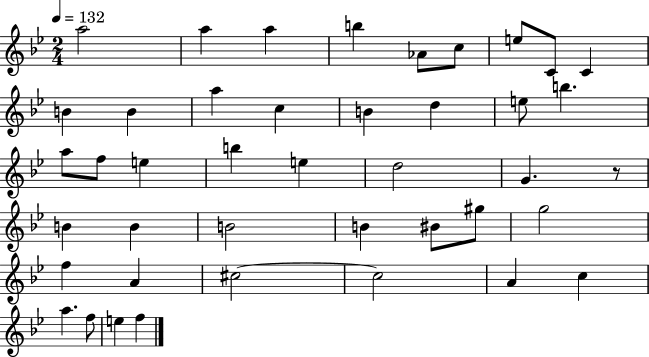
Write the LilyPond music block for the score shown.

{
  \clef treble
  \numericTimeSignature
  \time 2/4
  \key bes \major
  \tempo 4 = 132
  a''2 | a''4 a''4 | b''4 aes'8 c''8 | e''8 c'8 c'4 | \break b'4 b'4 | a''4 c''4 | b'4 d''4 | e''8 b''4. | \break a''8 f''8 e''4 | b''4 e''4 | d''2 | g'4. r8 | \break b'4 b'4 | b'2 | b'4 bis'8 gis''8 | g''2 | \break f''4 a'4 | cis''2~ | cis''2 | a'4 c''4 | \break a''4. f''8 | e''4 f''4 | \bar "|."
}